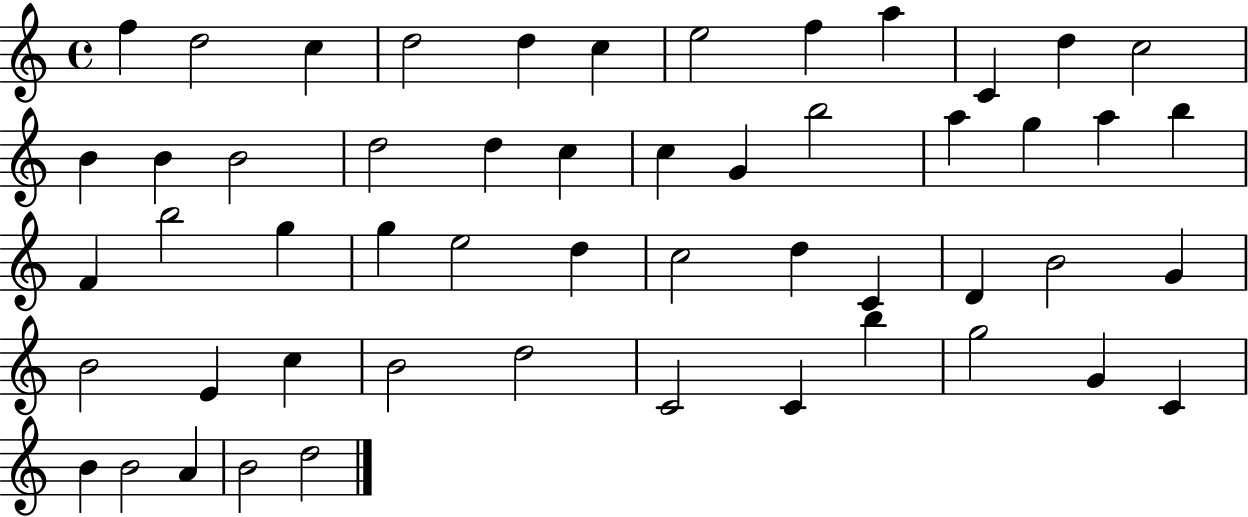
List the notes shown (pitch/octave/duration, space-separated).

F5/q D5/h C5/q D5/h D5/q C5/q E5/h F5/q A5/q C4/q D5/q C5/h B4/q B4/q B4/h D5/h D5/q C5/q C5/q G4/q B5/h A5/q G5/q A5/q B5/q F4/q B5/h G5/q G5/q E5/h D5/q C5/h D5/q C4/q D4/q B4/h G4/q B4/h E4/q C5/q B4/h D5/h C4/h C4/q B5/q G5/h G4/q C4/q B4/q B4/h A4/q B4/h D5/h